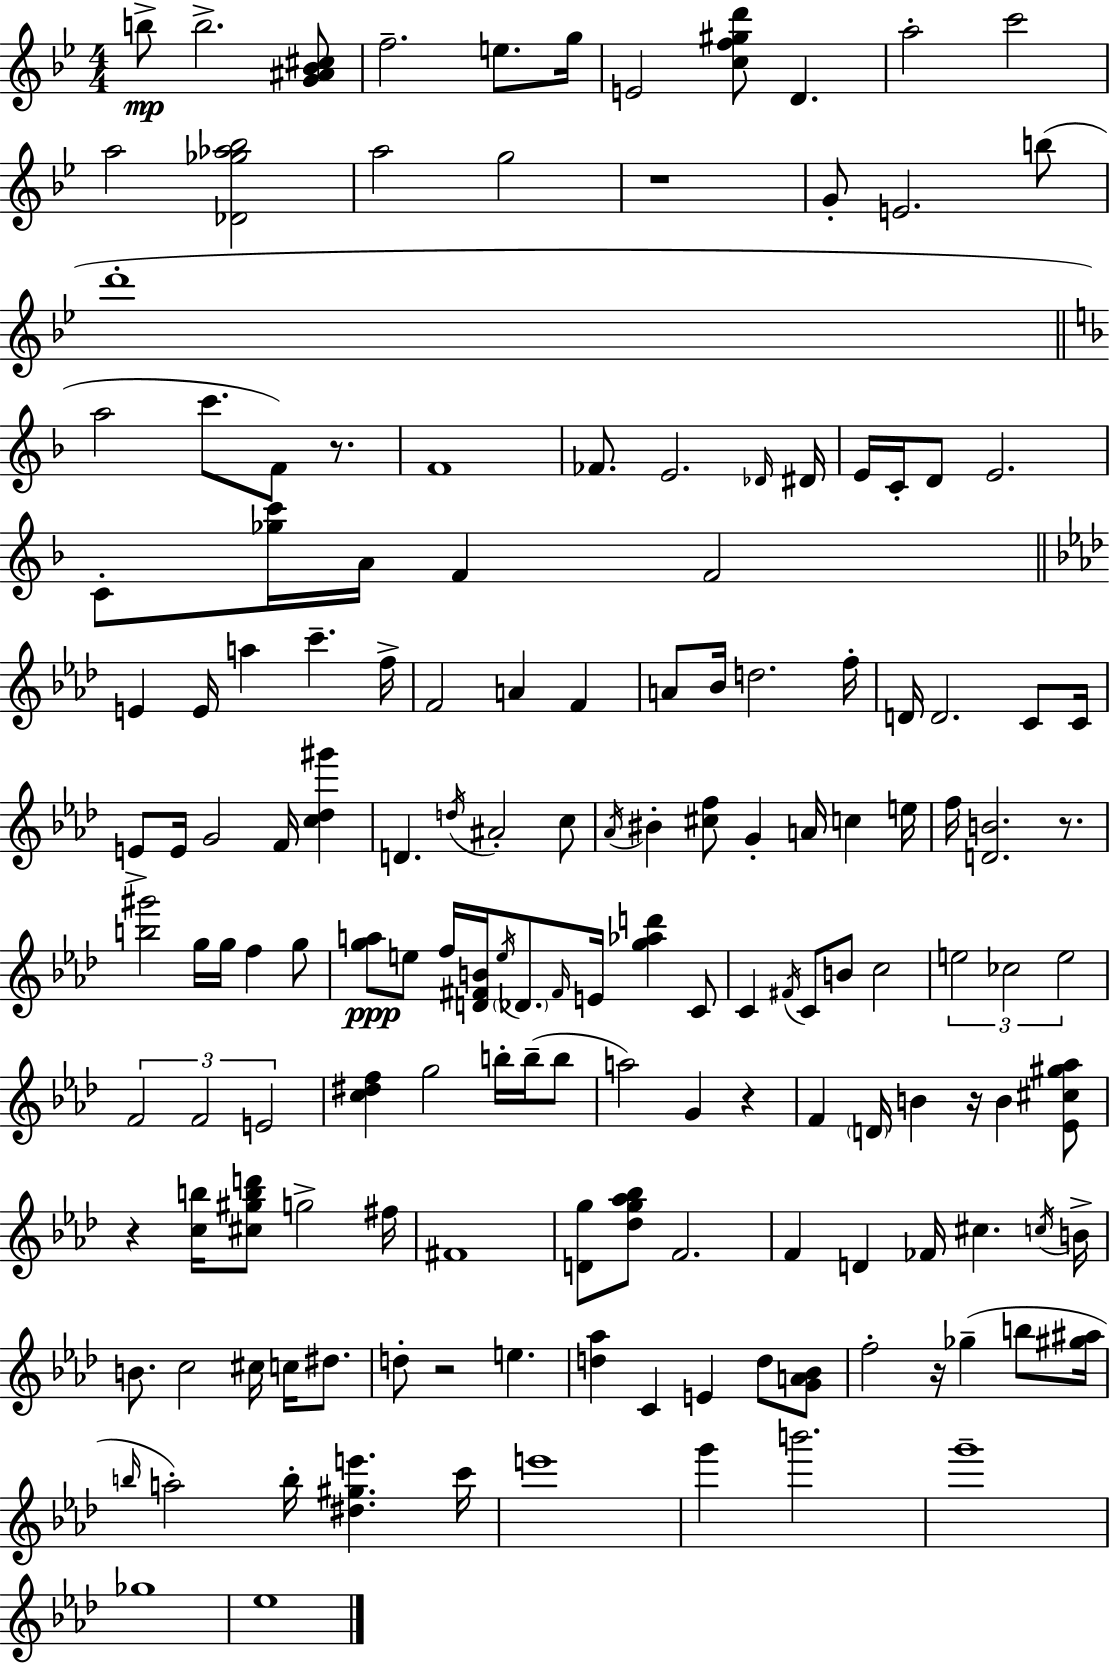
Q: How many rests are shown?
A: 8